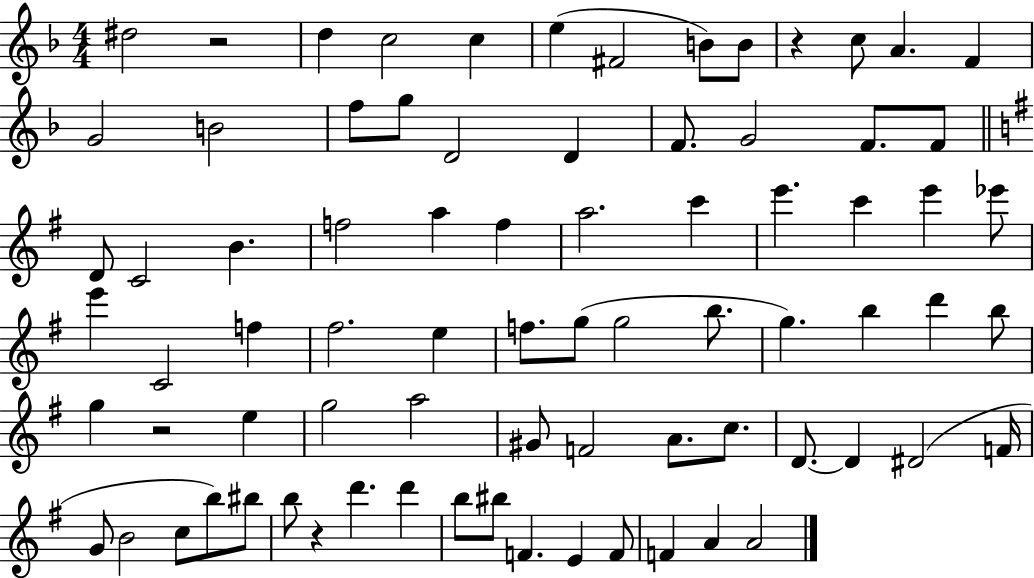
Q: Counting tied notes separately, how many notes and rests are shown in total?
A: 78